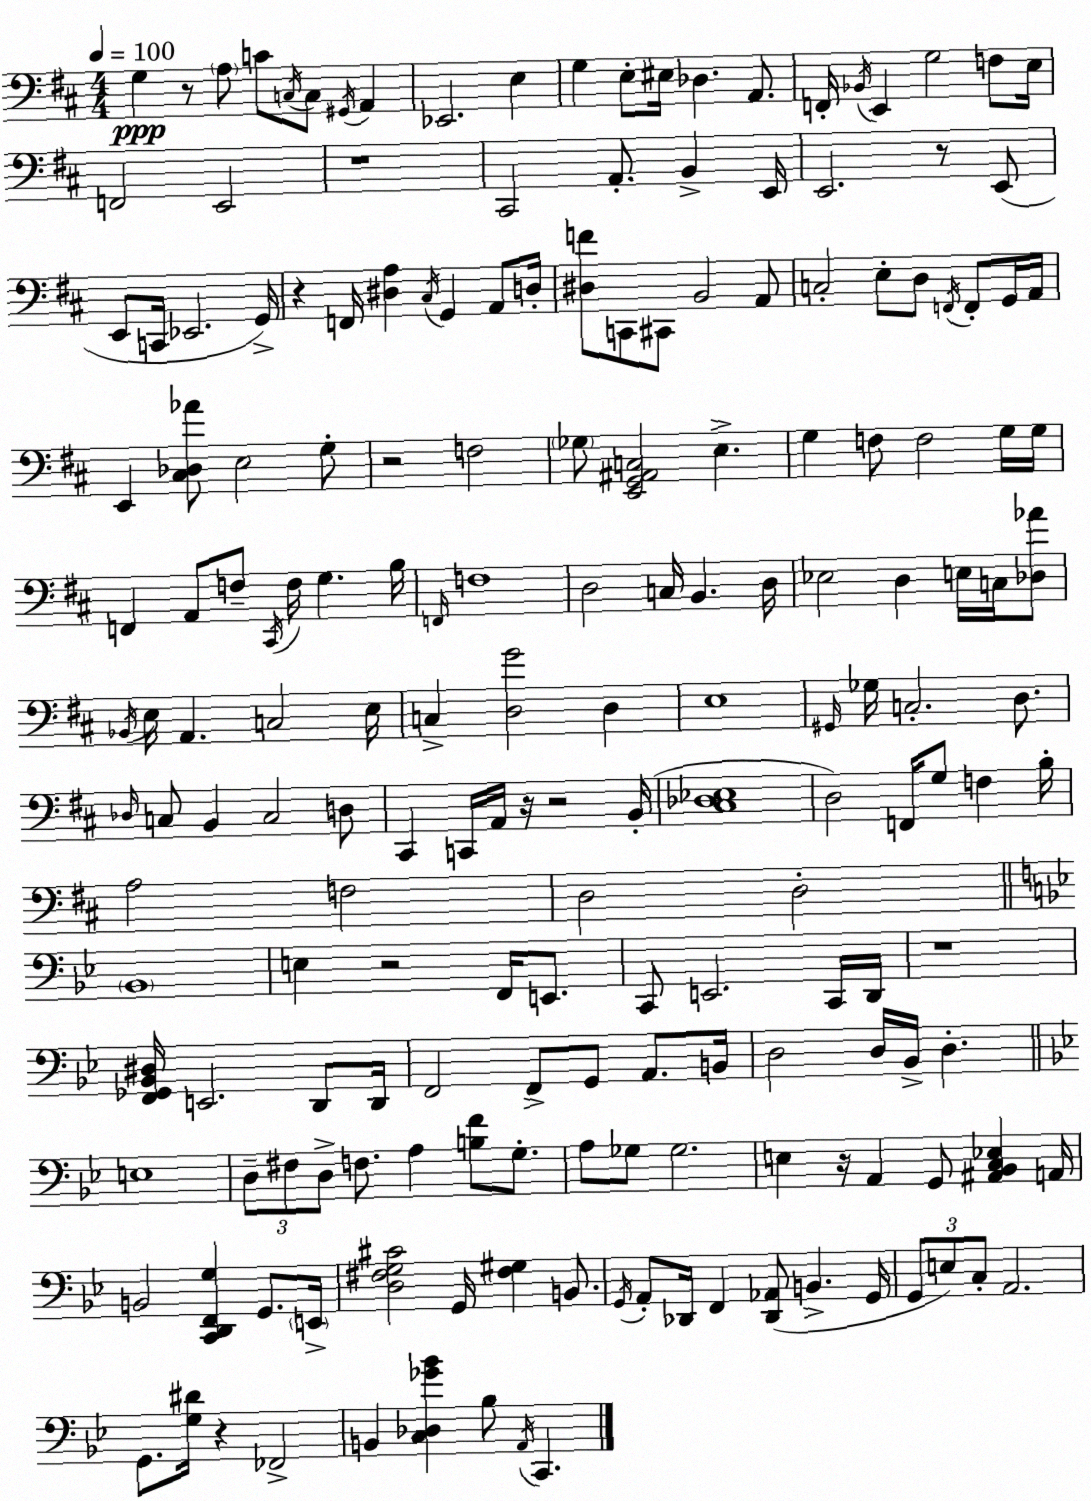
X:1
T:
M:4/4
L:1/8
Q:1/4=100
K:D clef=bass
!ppp!G,2 z A, =C {/=C,/2} =C, {/^G,,/2} A,,2 | _E,,6 =E,2 | G,2 .E, ^E,/2 _D,3 A,,3/2 | .=F,,/2 {/_B,,/2} E,,2 G,4 =F, E,/2 |
=F,,4 E,,4 | z8 | C,,4 .A,,3/2 !accent!B,,2 E,,/2 | E,,6 z (E,, |
E,, =C,,/2 _E,,6 !accent!G,,/2) | z2 =F,,/2 [^D,A,]2 {/C,/2} G,,2 A,, .=D,/2 | [^D,=F] =C,, ^C,, B,,4 A,, | .=C,4 .E, D, {/=F,,/2} .=F,, G,,/2 A,,/2 |
E,,2 [C,_D,_A] E,4 .G, | z4 =F,4 | _G, [E,,=G,,^A,,=C,]4 !accent!E,3 | G,2 =F, =F,4 G,/2 G,/2 |
=F,,2 A,, !tenuto!=F, {/C,,/2} =F,/2 G,3 B,/2 | {=F,,/2} =F,8 | D,4 =C,/2 B,,3 D,/2 | _E,4 D,2 =E,/2 =C,/2 [_D,_A] |
{/_B,,/2} E,/2 A,,3 =C,4 E,/2 | !accent!=C,2 [D,G]4 D,2 | E,8 | {^G,,/2} _G,/2 .=C,6 D,3/2 |
{_D,/2} =C, B,,2 =C,4 =D, | C,,2 =C,,/2 A,,/2 z/2 z4 (.B,,/2 | [C,_D,_E,]8 | D,4) =F,,/2 G, =F,2 .B,/2 |
A,4 =F,4 | D,4 .D,4 ||
K:Gm clef=bass
B,,8 | =E,2 z4 F,,/2 =E,,3/2 | C,, =E,,6 C,,/2 D,,/2 | z8 |
[F,,_G,,B,,^D,]/2 =E,,6 =D,, =D,,/2 | F,,4 !accent!F,, G,, A,,3/2 =B,,/2 | D,4 D,/2 !accent!B,,/2 .D,3 ||
K:Bb clef=bass
=E,8 | (3!tenuto!D, ^F, !accent!D, =F,3/2 A,2 [=B,=F] .G,3/2 | A, _G, _G,6 | =E,2 z/2 A,,2 G,, [^A,,B,,C,_E,]2 =A,,/2 |
=B,,4 [C,,D,,F,,G,]2 G,,3/2 !accent!=E,,/2 | [D,^F,G,^C]4 G,,/2 [^F,^G,]2 =B,,3/2 | {/G,,/2} .A,, _D,,/2 F,,2 ([_D,,_A,,] !accent!=B,,3 G,,/2 | (3G,, =E,) .C, A,,6 |
G,,3/2 [G,^D]/2 z2 !accent!_F,,4 | =B,,2 [C,_D,_G_B]2 _B, {/A,,/2} C,,3 |]